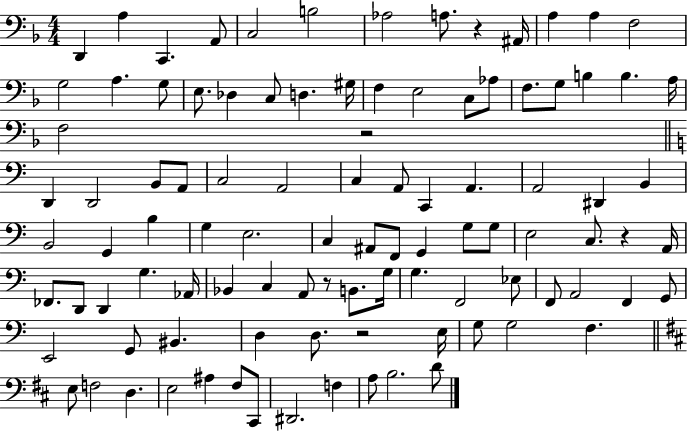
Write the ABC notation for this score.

X:1
T:
M:4/4
L:1/8
K:F clef=bass
D,,2 A,2 C,,3 A,, | C,4 =B,4 | _A,4 =A,3/2 z2 ^A,,/2 | A,2 A,2 F,4 |
G,4 A,3 G, | E,3/2 _D,2 C, =D,3 ^G,/2 | F,2 E,4 C, _A, | F,3/2 G, =B,2 =B,3 A,/2 |
F,4 z4 ||
K:C clef=bass
D,,2 D,,4 B,, A,, | C,4 A,,4 | C,2 A,, C,,2 A,,3 | A,,4 ^D,,2 B,,2 |
B,,4 G,,2 B,2 | G,2 E,6 | C,2 ^A,, F,, G,,2 G, G, | E,4 C,3/2 z2 A,,/2 |
_F,,3/2 D,, D,,2 G,3 _A,,/2 | _B,,2 C,2 A,, z =B,,3/2 G,/2 | G,3 F,,4 _E, | F,, A,,4 F,,2 G,, |
E,,4 G,, ^B,,3 | D,2 D,3/2 z4 E,/2 | G, G,4 F,3 ||
K:D clef=bass
E, =F,4 D,3 | E,4 ^A,2 F, C,, | ^D,,6 =F,2 | A, B,6 D |]